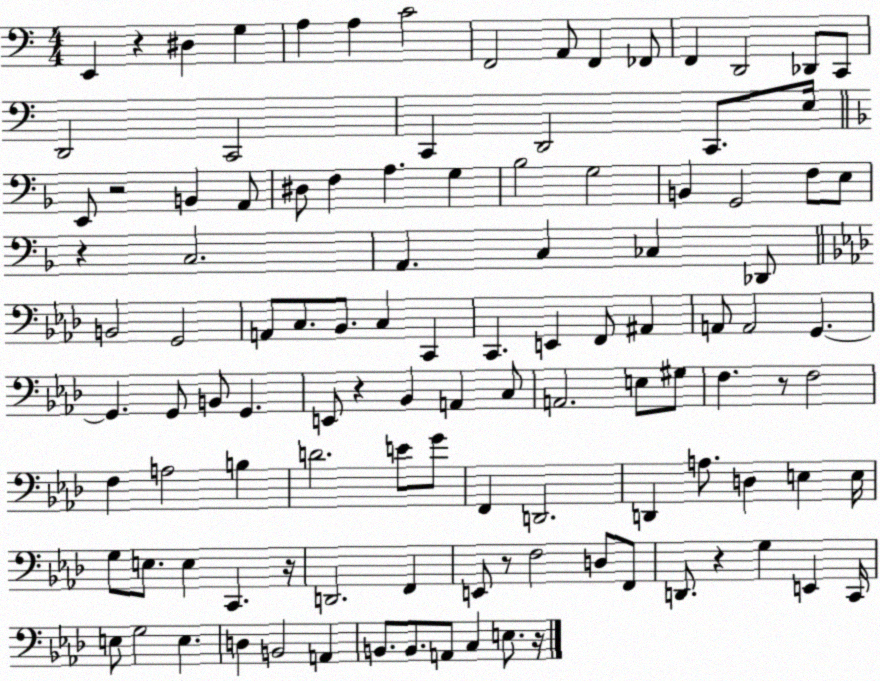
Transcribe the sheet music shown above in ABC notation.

X:1
T:
M:4/4
L:1/8
K:C clef=bass
E,,2 z2 ^D,2 G,2 | A,2 A,2 C4 | F,,4 A,, F,,2 _F,, | F,,2 D,,4 _D,, C,, |
D,,4 C,,4 | C,,2 D,,4 C,,3/2 E,/2 ||
K:F clef=bass
E,, z4 =B,,2 A,, | ^D, F,2 A,3 G,2 | B,4 G,4 | =B,,2 G,,4 F, E, |
z2 C,6 | A,,3 C,2 _C,2 _D,, ||
K:Ab clef=bass
=B,,4 G,,4 | =A,, C,3/2 B,,3/2 C,2 C,,2 | C,,3 =E,,2 F,, ^A,,2 | =A,, =A,,4 G,,3- |
G,,3 G,, =B,, G,,3 | =E,, z2 B,,2 =A,,2 C, | =A,,6 =E, ^G, | F,3 z F,4 |
F,2 =A,4 =B,2 | =D6 =E G | F,,2 =D,,6 | =D,,2 =A,3/2 =D,2 =E,2 =E,/2 |
G, =E,3/2 =E,2 C,,3 z/2 | =D,,6 F,,2 | =E,, z F,4 =D, F,, | =D,,3/2 z2 G,2 =E,,2 C,,/2 |
=E, G,4 =E,3 | =D,2 =B,,4 =A,,2 | =B,,3/2 =B,,3/2 =A,, C,2 =E,3/2 z/2 |]